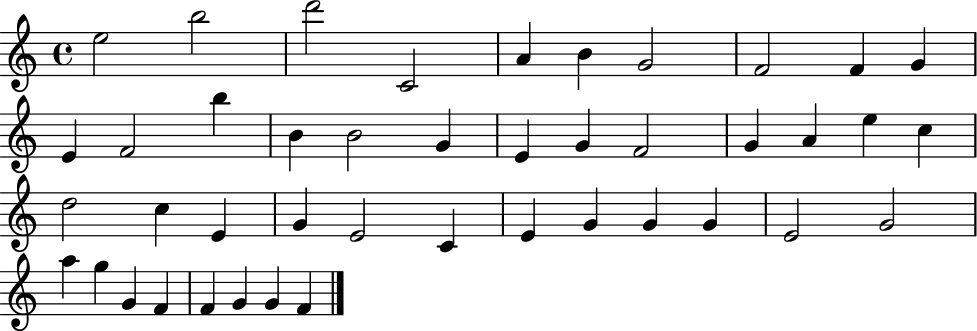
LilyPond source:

{
  \clef treble
  \time 4/4
  \defaultTimeSignature
  \key c \major
  e''2 b''2 | d'''2 c'2 | a'4 b'4 g'2 | f'2 f'4 g'4 | \break e'4 f'2 b''4 | b'4 b'2 g'4 | e'4 g'4 f'2 | g'4 a'4 e''4 c''4 | \break d''2 c''4 e'4 | g'4 e'2 c'4 | e'4 g'4 g'4 g'4 | e'2 g'2 | \break a''4 g''4 g'4 f'4 | f'4 g'4 g'4 f'4 | \bar "|."
}